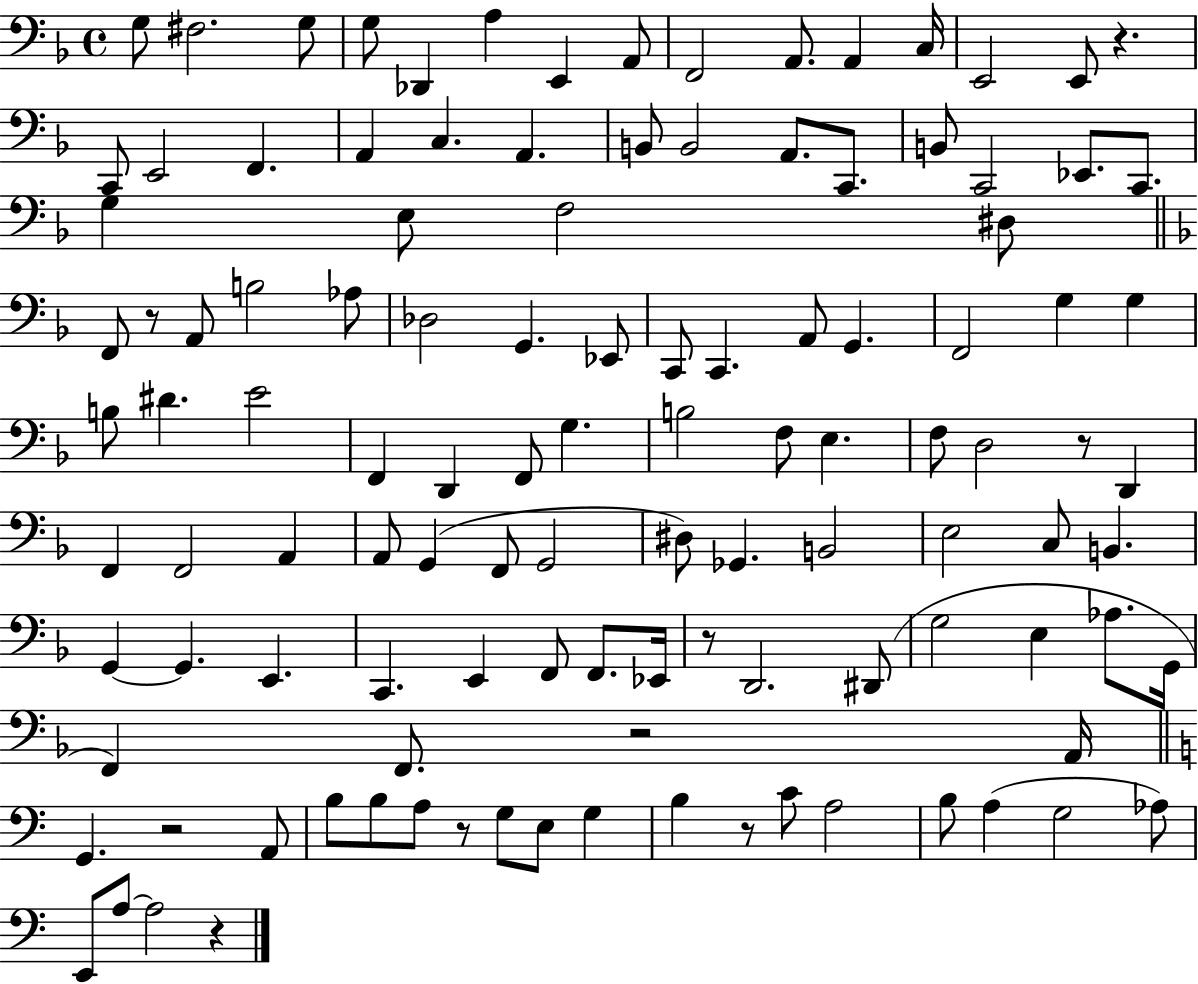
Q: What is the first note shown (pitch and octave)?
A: G3